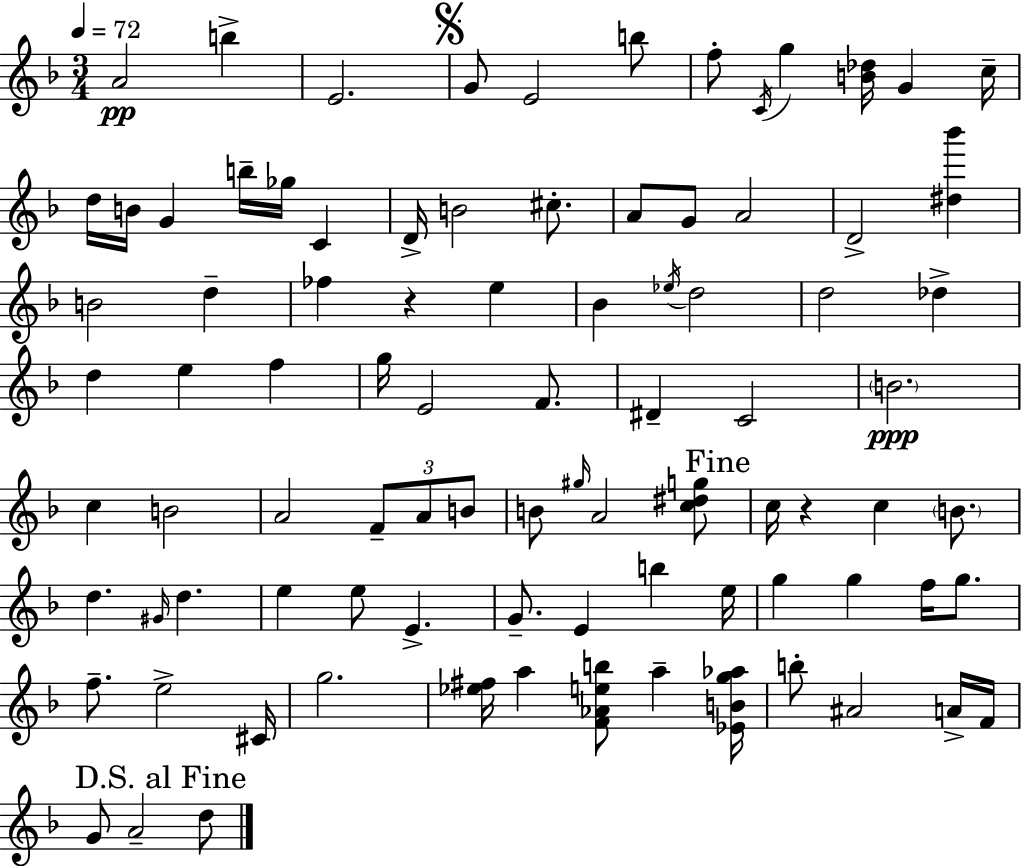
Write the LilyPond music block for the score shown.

{
  \clef treble
  \numericTimeSignature
  \time 3/4
  \key d \minor
  \tempo 4 = 72
  a'2\pp b''4-> | e'2. | \mark \markup { \musicglyph "scripts.segno" } g'8 e'2 b''8 | f''8-. \acciaccatura { c'16 } g''4 <b' des''>16 g'4 c''16-- | \break d''16 b'16 g'4 b''16-- ges''16 c'4 | d'16-> b'2 cis''8.-. | a'8 g'8 a'2 | d'2-> <dis'' bes'''>4 | \break b'2 d''4-- | fes''4 r4 e''4 | bes'4 \acciaccatura { ees''16 } d''2 | d''2 des''4-> | \break d''4 e''4 f''4 | g''16 e'2 f'8. | dis'4-- c'2 | \parenthesize b'2.\ppp | \break c''4 b'2 | a'2 \tuplet 3/2 { f'8-- a'8 b'8 } | b'8 \grace { gis''16 } a'2 <c'' dis'' g''>8 | \once \override Score.RehearsalMark.break-visibility = #begin-of-line-invisible \once \override Score.RehearsalMark.self-alignment-X = #RIGHT \mark "Fine" c''16 r4 c''4 \parenthesize b'8. | \break d''4. \grace { gis'16 } d''4. | e''4 e''8 e'4.-> | g'8.-- e'4 b''4 e''16 | g''4 g''4 f''16 g''8. | \break f''8.-- e''2-> cis'16 | g''2. | <ees'' fis''>16 a''4 <f' aes' e'' b''>8 a''4-- <ees' b' g'' aes''>16 | b''8-. ais'2 a'16-> f'16 | \break g'8 a'2-- d''8 | \once \override Score.RehearsalMark.break-visibility = #begin-of-line-invisible \once \override Score.RehearsalMark.self-alignment-X = #RIGHT \mark "D.S. al Fine" \bar "|."
}